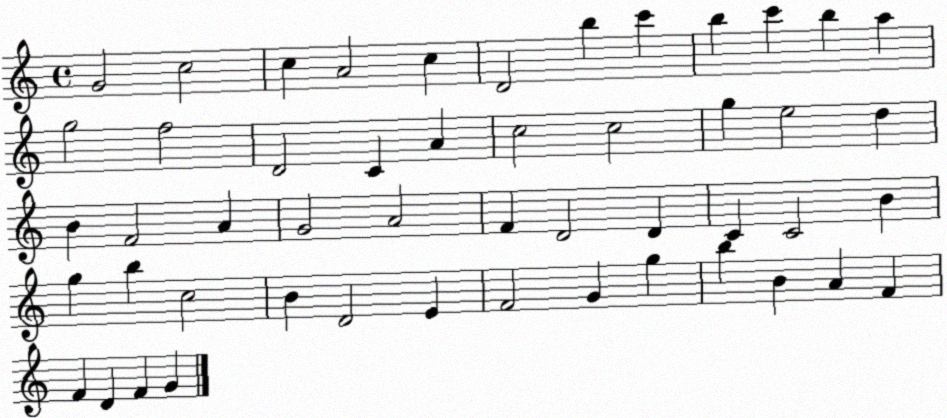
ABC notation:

X:1
T:
M:C
L:1/8
K:C
G4 c4 | c2 A4 c2 | D4 b2 c'2 | b2 c'2 b2 a2 |
g4 f4 | D4 C2 A2 | c4 c4 | g2 e4 d2 |
B2 F4 A2 | G4 A4 | F2 D4 D2 | C2 C4 B2 |
g2 b2 c4 | B2 D4 E2 | F4 G2 g2 | b2 B2 A2 F2 |
F2 D2 F2 G2 |]